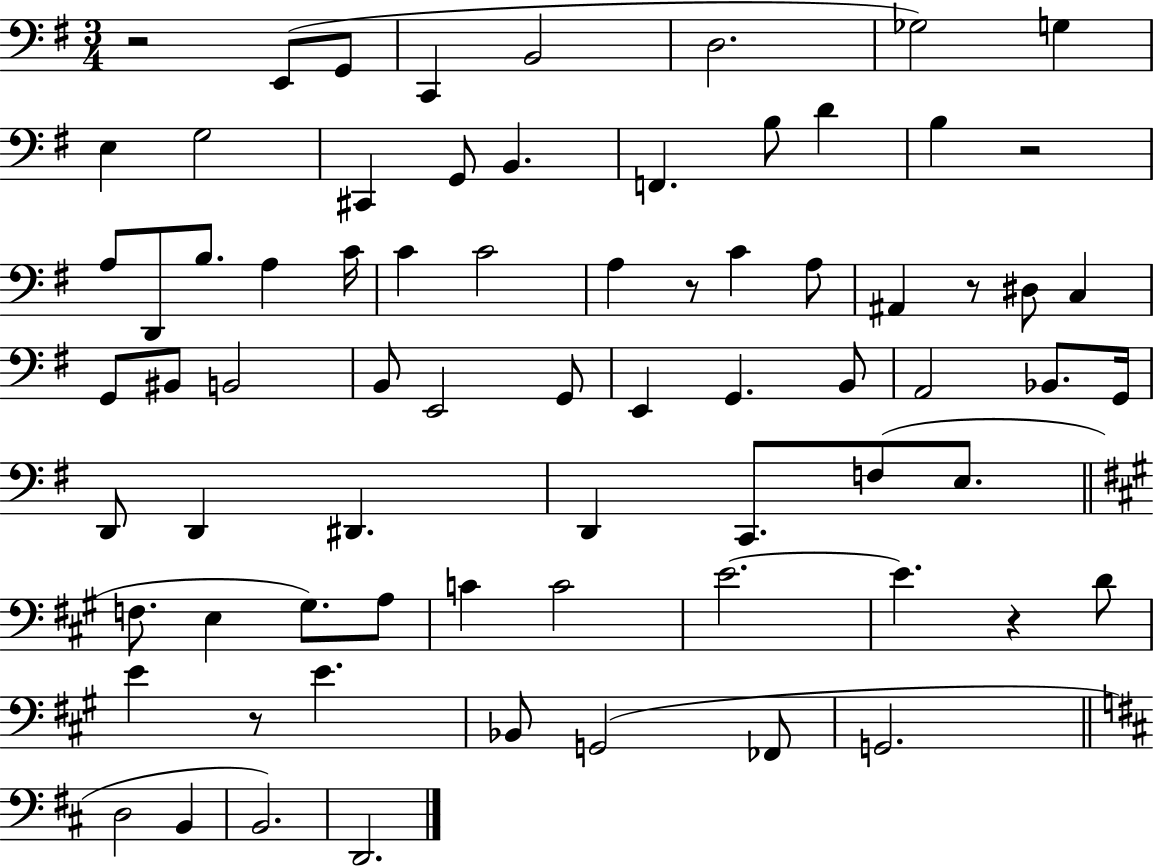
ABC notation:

X:1
T:
M:3/4
L:1/8
K:G clef=bass
z4 (E,, G,, | C,,2 B,,4 | D,6 | _G,4) =G,2 |
E,2 G,4 | ^C,,2 G,, B,,3 | =F,,3 B, D2 | B,2 z4 |
A, D,, B,3/2 A,2 C/2 | C2 C4 | A,2 z C2 A, | ^A,,2 z ^D, C,2 |
G,, ^B,, =B,,4 | B,, E,,4 G,, | E,,2 G,,3 B,, | A,,4 _B,,3/2 G,,/2 |
D,, D,,2 ^D,,3 | D,,2 C,,3/2 (=F, E,3/2 ||
K:A clef=bass
=F,3/2 E,2 G,3/2) A, | =C2 =C4 | E6- | E3 z2 D |
E2 z E3 | _B,, (=G,,4 _F,, | =G,,6 ||
K:Bm clef=bass
D,4 B,,2 | B,,6) | D,,6 |]